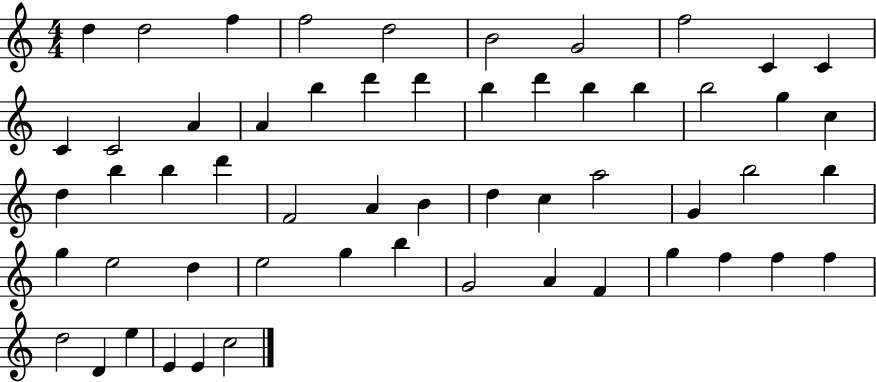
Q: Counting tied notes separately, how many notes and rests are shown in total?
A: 56